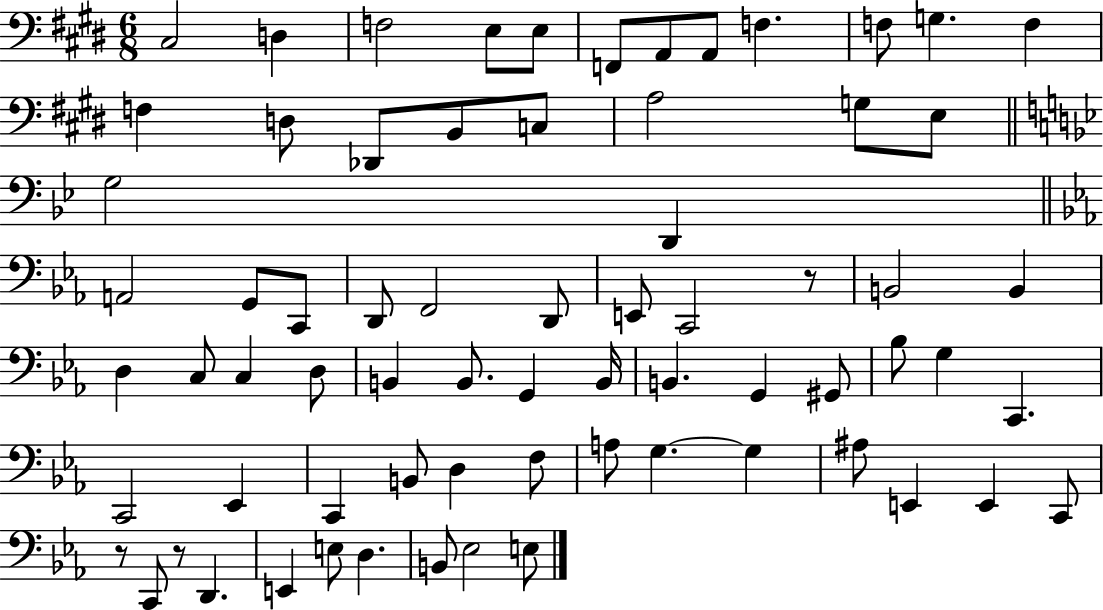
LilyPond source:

{
  \clef bass
  \numericTimeSignature
  \time 6/8
  \key e \major
  cis2 d4 | f2 e8 e8 | f,8 a,8 a,8 f4. | f8 g4. f4 | \break f4 d8 des,8 b,8 c8 | a2 g8 e8 | \bar "||" \break \key bes \major g2 d,4 | \bar "||" \break \key c \minor a,2 g,8 c,8 | d,8 f,2 d,8 | e,8 c,2 r8 | b,2 b,4 | \break d4 c8 c4 d8 | b,4 b,8. g,4 b,16 | b,4. g,4 gis,8 | bes8 g4 c,4. | \break c,2 ees,4 | c,4 b,8 d4 f8 | a8 g4.~ g4 | ais8 e,4 e,4 c,8 | \break r8 c,8 r8 d,4. | e,4 e8 d4. | b,8 ees2 e8 | \bar "|."
}